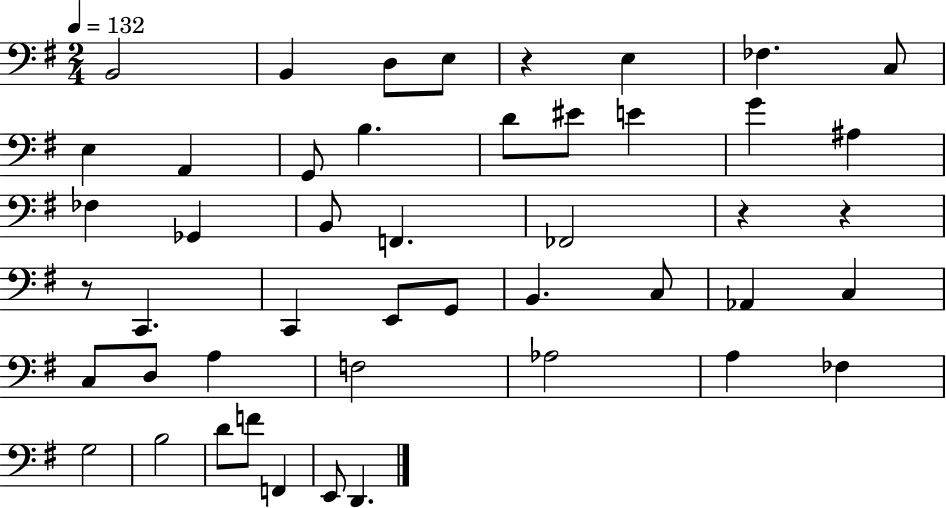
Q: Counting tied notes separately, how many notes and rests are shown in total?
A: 47